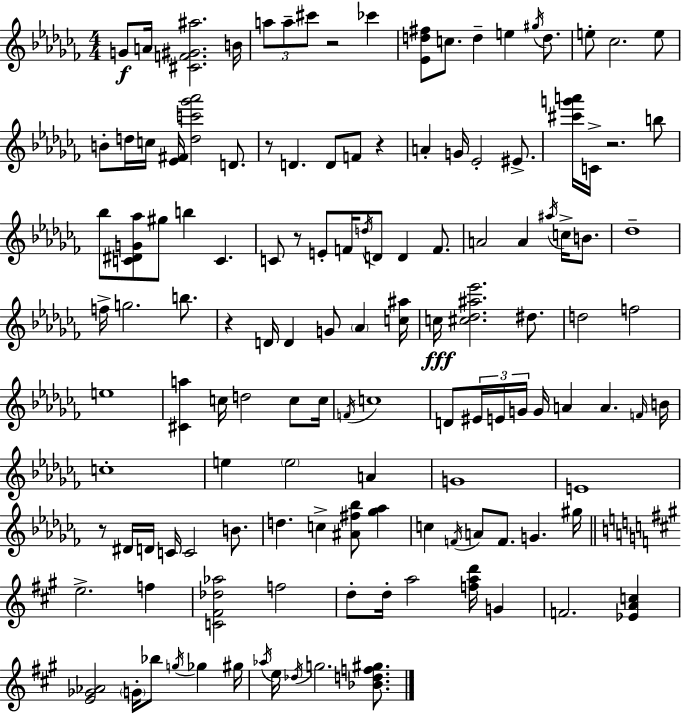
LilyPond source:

{
  \clef treble
  \numericTimeSignature
  \time 4/4
  \key aes \minor
  g'8\f a'16 <cis' f' gis' ais''>2. b'16 | \tuplet 3/2 { a''8 a''8-- cis'''8 } r2 ces'''4 | <ees' d'' fis''>8 c''8. d''4-- e''4 \acciaccatura { gis''16 } d''8. | e''8-. ces''2. e''8 | \break b'8-. d''16 c''16 <ees' fis'>16 <d'' c''' ges''' aes'''>2 d'8. | r8 d'4. d'8 f'8 r4 | a'4-. g'16 ees'2-. eis'8.-> | <cis''' g''' a'''>16 c'16-> r2. b''8 | \break bes''8 <c' dis' g' aes''>8 gis''8 b''4 c'4. | c'8 r8 e'8-. f'16 \acciaccatura { d''16 } d'8 d'4 f'8. | a'2 a'4 \acciaccatura { ais''16 } c''16-> b'8. | des''1-- | \break f''16-> g''2. b''8. | r4 d'16 d'4 g'8 \parenthesize aes'4 <c'' ais''>16 | c''16\fff <cis'' des'' ais'' ees'''>2. dis''8. | d''2 f''2 | \break e''1 | <cis' a''>4 c''16 d''2 c''8 c''16 | \acciaccatura { f'16 } c''1 | d'8 \tuplet 3/2 { eis'16 e'16 g'16 } g'16 a'4 a'4. \grace { f'16 } b'16 | \break c''1-. | e''4 \parenthesize e''2 a'4 | g'1 | e'1 | \break r8 dis'16 d'16 c'16 c'2 b'8. | d''4. c''4-> <ais' fis'' bes''>8 <ges'' aes''>4 | c''4 \acciaccatura { f'16 } a'8 f'8. g'4. gis''16 | \bar "||" \break \key a \major e''2.-> f''4 | <c' fis' des'' aes''>2 f''2 | d''8-. d''16-. a''2 <f'' a'' d'''>16 g'4 | f'2. <ees' a' c''>4 | \break <e' ges' aes'>2 \parenthesize g'16-. bes''8 \acciaccatura { g''16 } ges''4 gis''16 | \acciaccatura { aes''16 } e''16 \acciaccatura { des''16 } g''2. <bes' d'' f'' gis''>8. | \bar "|."
}